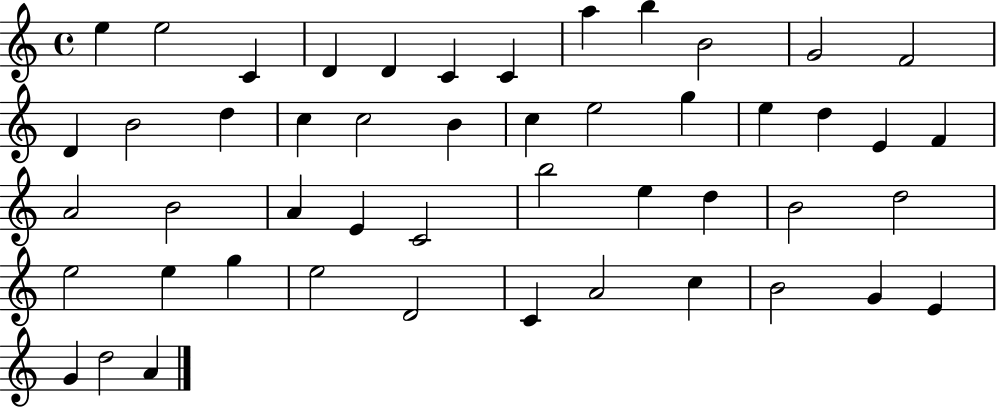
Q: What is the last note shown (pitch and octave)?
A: A4